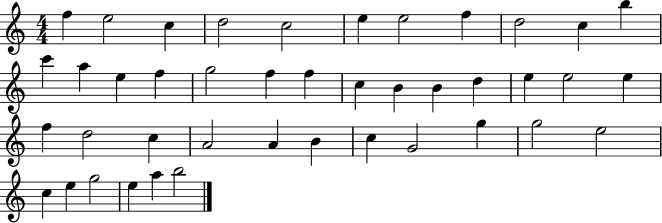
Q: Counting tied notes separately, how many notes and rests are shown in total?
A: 42